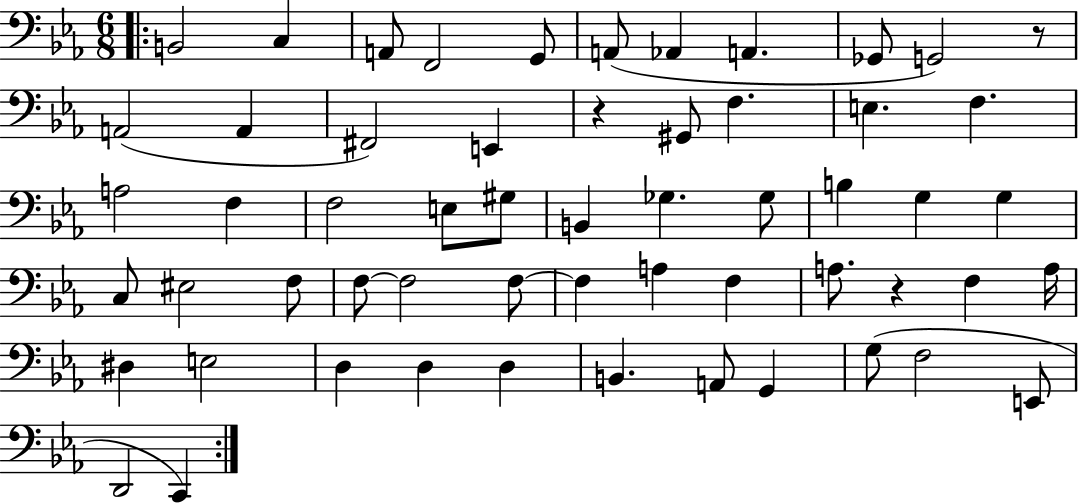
{
  \clef bass
  \numericTimeSignature
  \time 6/8
  \key ees \major
  \repeat volta 2 { \bar ".|:" b,2 c4 | a,8 f,2 g,8 | a,8( aes,4 a,4. | ges,8 g,2) r8 | \break a,2( a,4 | fis,2) e,4 | r4 gis,8 f4. | e4. f4. | \break a2 f4 | f2 e8 gis8 | b,4 ges4. ges8 | b4 g4 g4 | \break c8 eis2 f8 | f8~ f2 f8~ | f4 a4 f4 | a8. r4 f4 a16 | \break dis4 e2 | d4 d4 d4 | b,4. a,8 g,4 | g8( f2 e,8 | \break d,2 c,4) | }
}